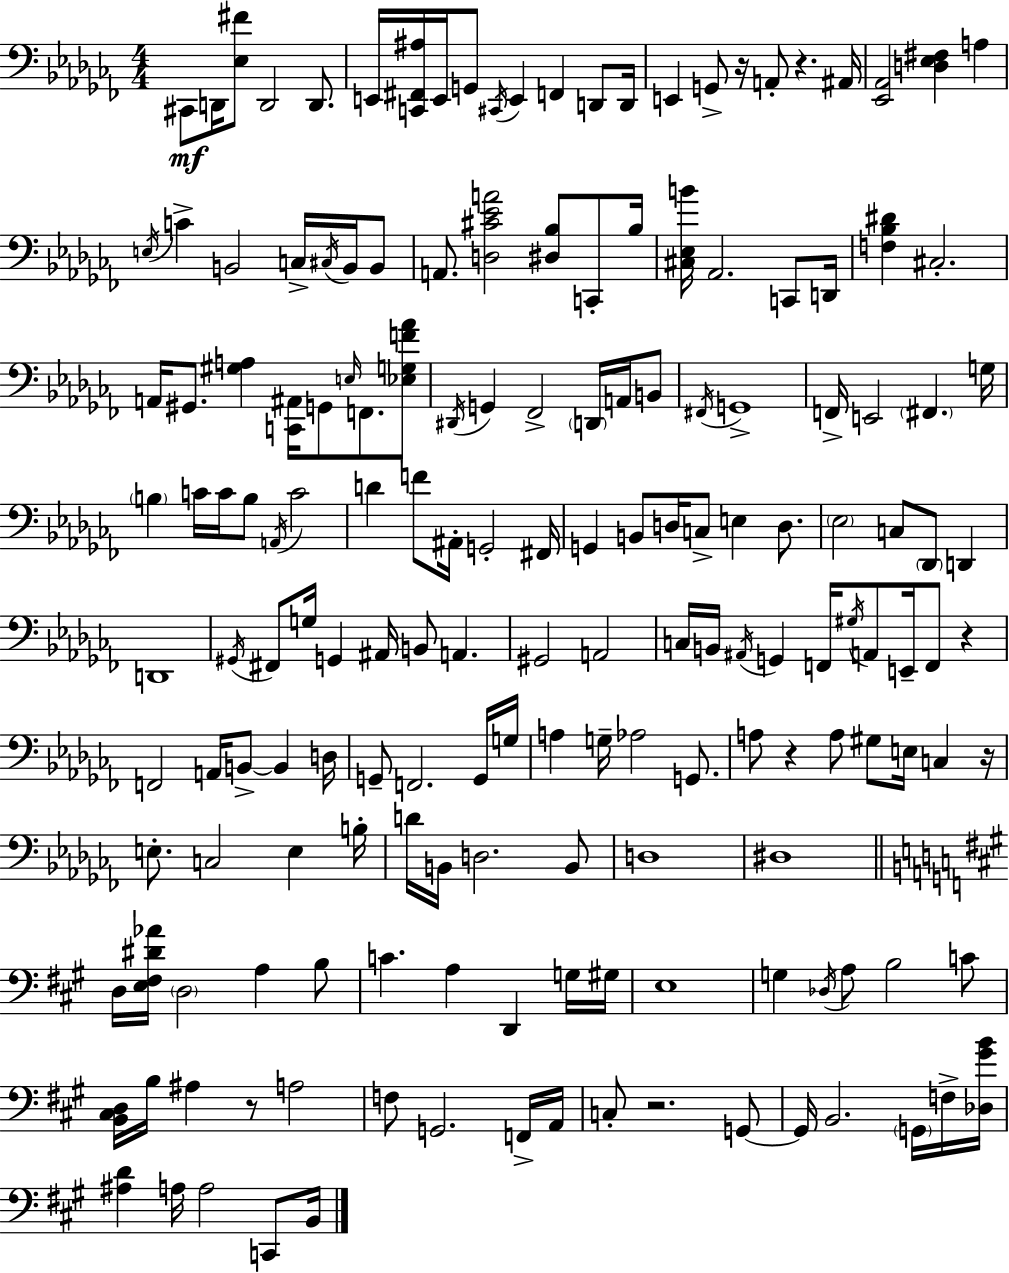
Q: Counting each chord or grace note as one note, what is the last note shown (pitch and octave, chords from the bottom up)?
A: B2